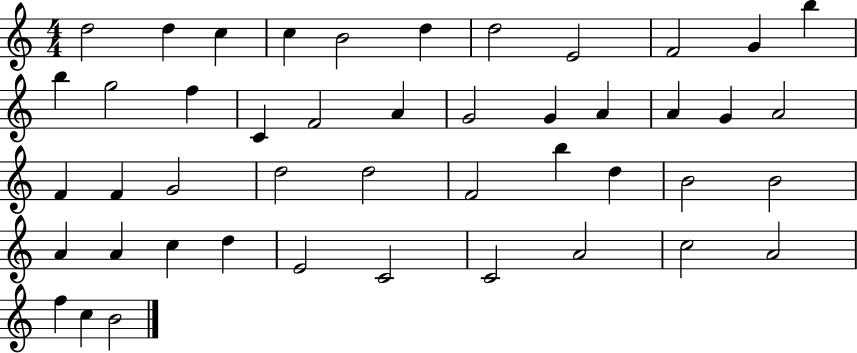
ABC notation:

X:1
T:
M:4/4
L:1/8
K:C
d4 d2 c2 | c2 B4 d2 | d4 E4 | F4 G2 b2 |
b2 g4 f2 | C2 F4 A2 | G4 G2 A2 | A2 G2 A4 |
F2 F2 G4 | d4 d4 | F4 b2 d2 | B4 B4 |
A2 A2 c2 d2 | E4 C4 | C4 A4 | c4 A4 |
f2 c2 B4 |]